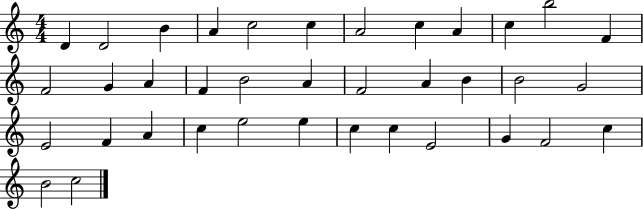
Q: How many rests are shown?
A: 0